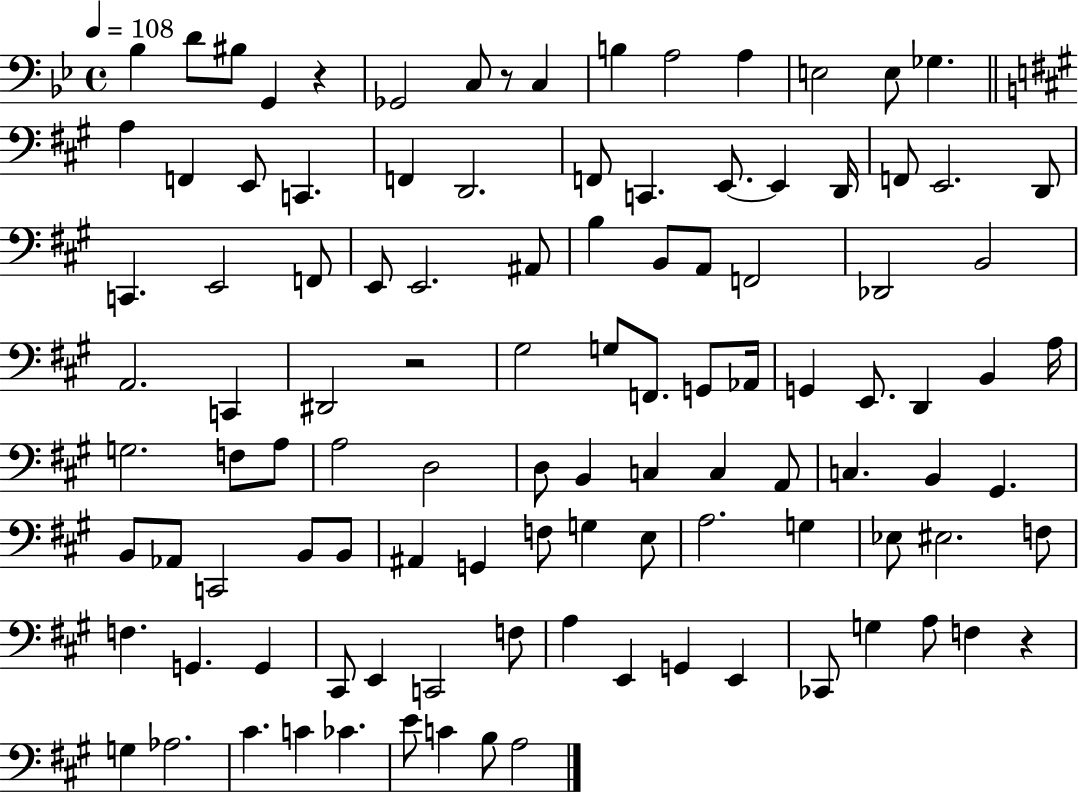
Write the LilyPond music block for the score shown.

{
  \clef bass
  \time 4/4
  \defaultTimeSignature
  \key bes \major
  \tempo 4 = 108
  bes4 d'8 bis8 g,4 r4 | ges,2 c8 r8 c4 | b4 a2 a4 | e2 e8 ges4. | \break \bar "||" \break \key a \major a4 f,4 e,8 c,4. | f,4 d,2. | f,8 c,4. e,8.~ e,4 d,16 | f,8 e,2. d,8 | \break c,4. e,2 f,8 | e,8 e,2. ais,8 | b4 b,8 a,8 f,2 | des,2 b,2 | \break a,2. c,4 | dis,2 r2 | gis2 g8 f,8. g,8 aes,16 | g,4 e,8. d,4 b,4 a16 | \break g2. f8 a8 | a2 d2 | d8 b,4 c4 c4 a,8 | c4. b,4 gis,4. | \break b,8 aes,8 c,2 b,8 b,8 | ais,4 g,4 f8 g4 e8 | a2. g4 | ees8 eis2. f8 | \break f4. g,4. g,4 | cis,8 e,4 c,2 f8 | a4 e,4 g,4 e,4 | ces,8 g4 a8 f4 r4 | \break g4 aes2. | cis'4. c'4 ces'4. | e'8 c'4 b8 a2 | \bar "|."
}